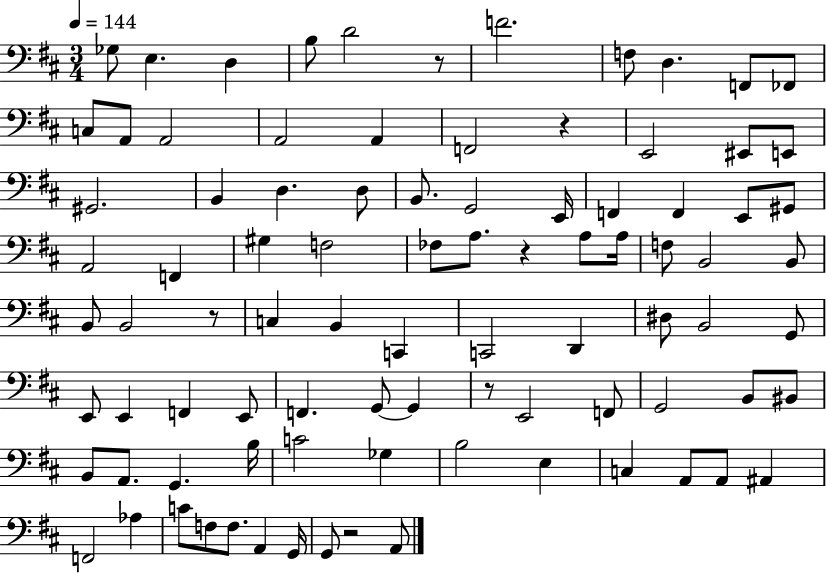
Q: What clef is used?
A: bass